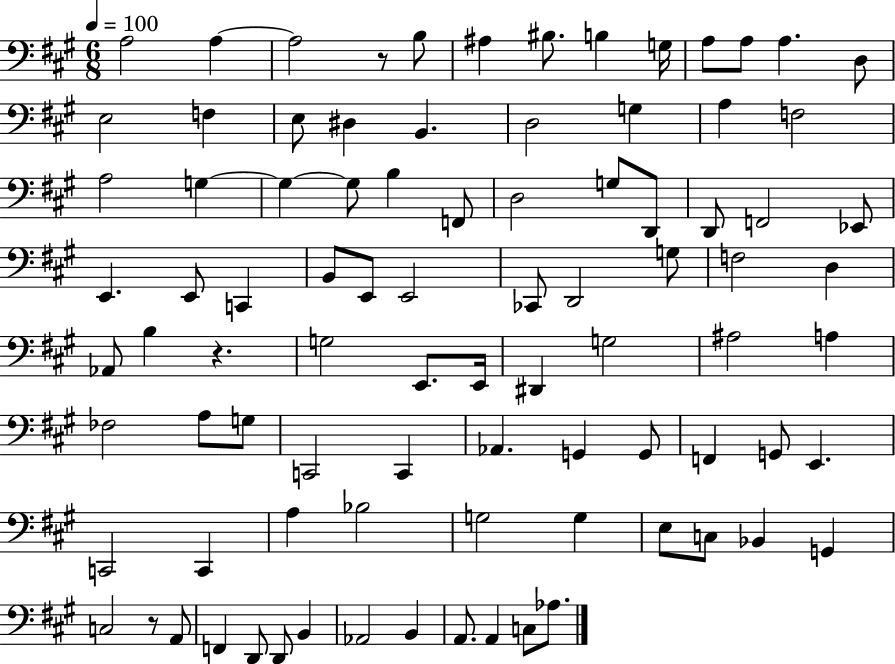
{
  \clef bass
  \numericTimeSignature
  \time 6/8
  \key a \major
  \tempo 4 = 100
  a2 a4~ | a2 r8 b8 | ais4 bis8. b4 g16 | a8 a8 a4. d8 | \break e2 f4 | e8 dis4 b,4. | d2 g4 | a4 f2 | \break a2 g4~ | g4~ g8 b4 f,8 | d2 g8 d,8 | d,8 f,2 ees,8 | \break e,4. e,8 c,4 | b,8 e,8 e,2 | ces,8 d,2 g8 | f2 d4 | \break aes,8 b4 r4. | g2 e,8. e,16 | dis,4 g2 | ais2 a4 | \break fes2 a8 g8 | c,2 c,4 | aes,4. g,4 g,8 | f,4 g,8 e,4. | \break c,2 c,4 | a4 bes2 | g2 g4 | e8 c8 bes,4 g,4 | \break c2 r8 a,8 | f,4 d,8 d,8 b,4 | aes,2 b,4 | a,8. a,4 c8 aes8. | \break \bar "|."
}